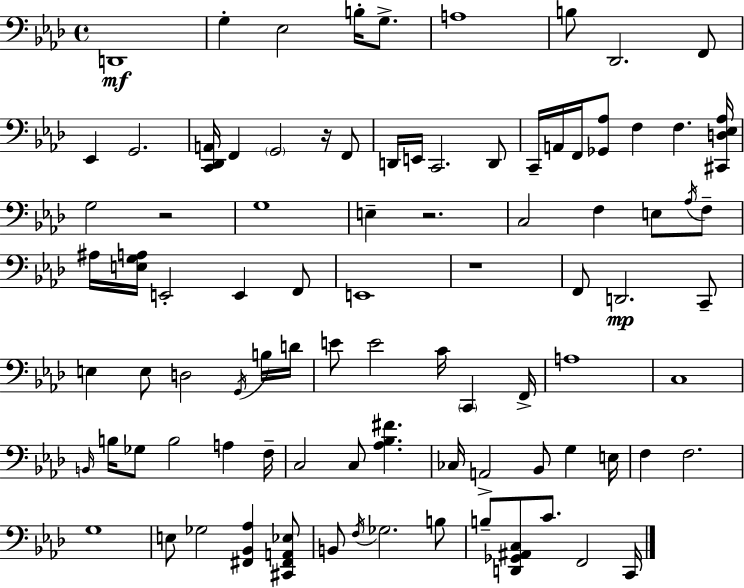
{
  \clef bass
  \time 4/4
  \defaultTimeSignature
  \key f \minor
  d,1\mf | g4-. ees2 b16-. g8.-> | a1 | b8 des,2. f,8 | \break ees,4 g,2. | <c, des, a,>16 f,4 \parenthesize g,2 r16 f,8 | d,16 e,16 c,2. d,8 | c,16-- a,16 f,16 <ges, aes>8 f4 f4. <cis, d ees aes>16 | \break g2 r2 | g1 | e4-- r2. | c2 f4 e8 \acciaccatura { aes16 } f8-- | \break ais16 <e g a>16 e,2-. e,4 f,8 | e,1 | r1 | f,8 d,2.\mp c,8-- | \break e4 e8 d2 \acciaccatura { g,16 } b16 d'16 | e'8 e'2 c'16 \parenthesize c,4 f,16-> | a1 | c1 | \break \grace { b,16 } b16 ges8 b2 a4 f16-- | c2 c8 <aes bes fis'>4. | ces16 a,2-> bes,8 g4 e16 | f4 f2. | \break g1 | e8 ges2 <fis, bes, aes>4 <cis, fis, a, ees>8 | b,8 \acciaccatura { f16 } ges2. b8 | b8-- <d, ges, ais, c>8 c'8. f,2 c,16 | \break \bar "|."
}